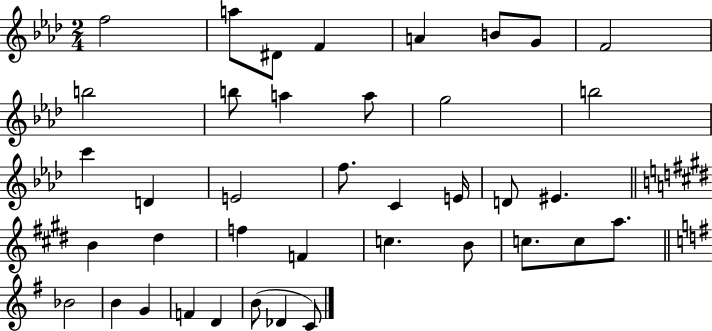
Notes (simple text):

F5/h A5/e D#4/e F4/q A4/q B4/e G4/e F4/h B5/h B5/e A5/q A5/e G5/h B5/h C6/q D4/q E4/h F5/e. C4/q E4/s D4/e E#4/q. B4/q D#5/q F5/q F4/q C5/q. B4/e C5/e. C5/e A5/e. Bb4/h B4/q G4/q F4/q D4/q B4/e Db4/q C4/e